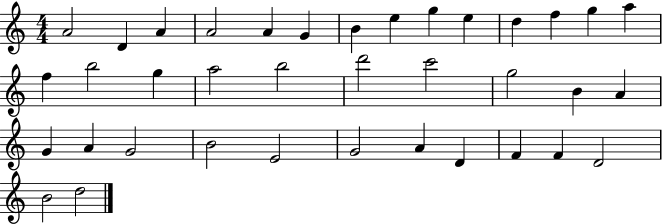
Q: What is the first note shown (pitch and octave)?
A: A4